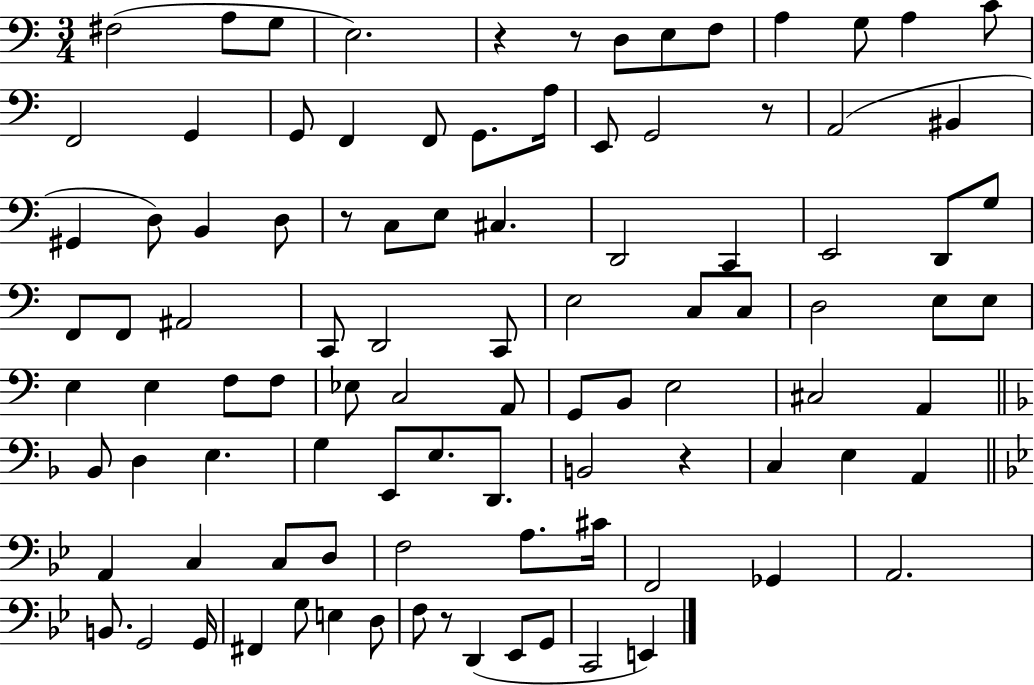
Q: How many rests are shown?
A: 6